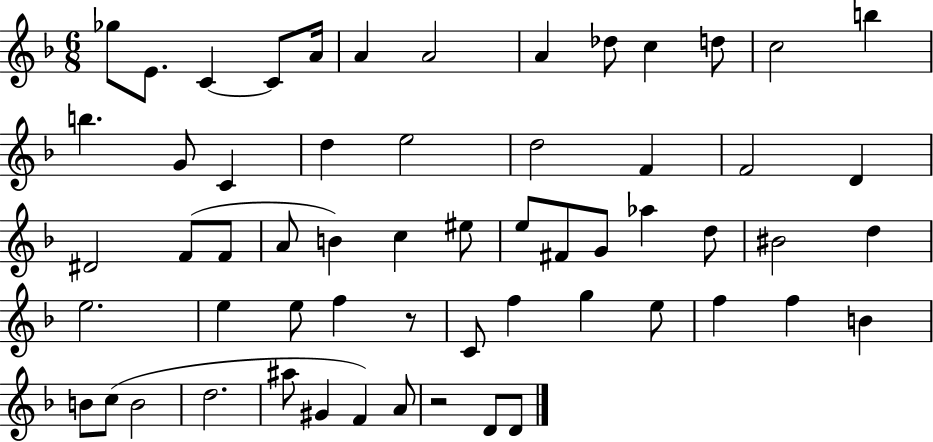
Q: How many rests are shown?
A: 2